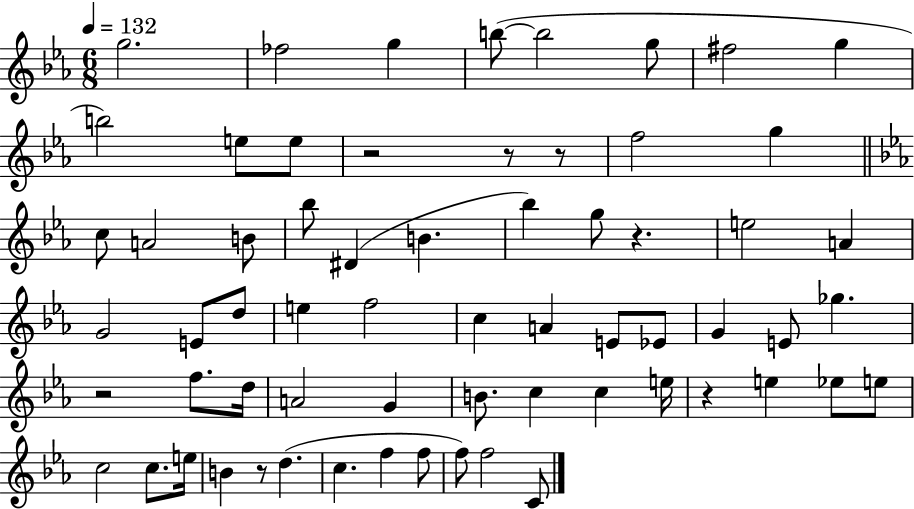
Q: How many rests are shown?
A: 7